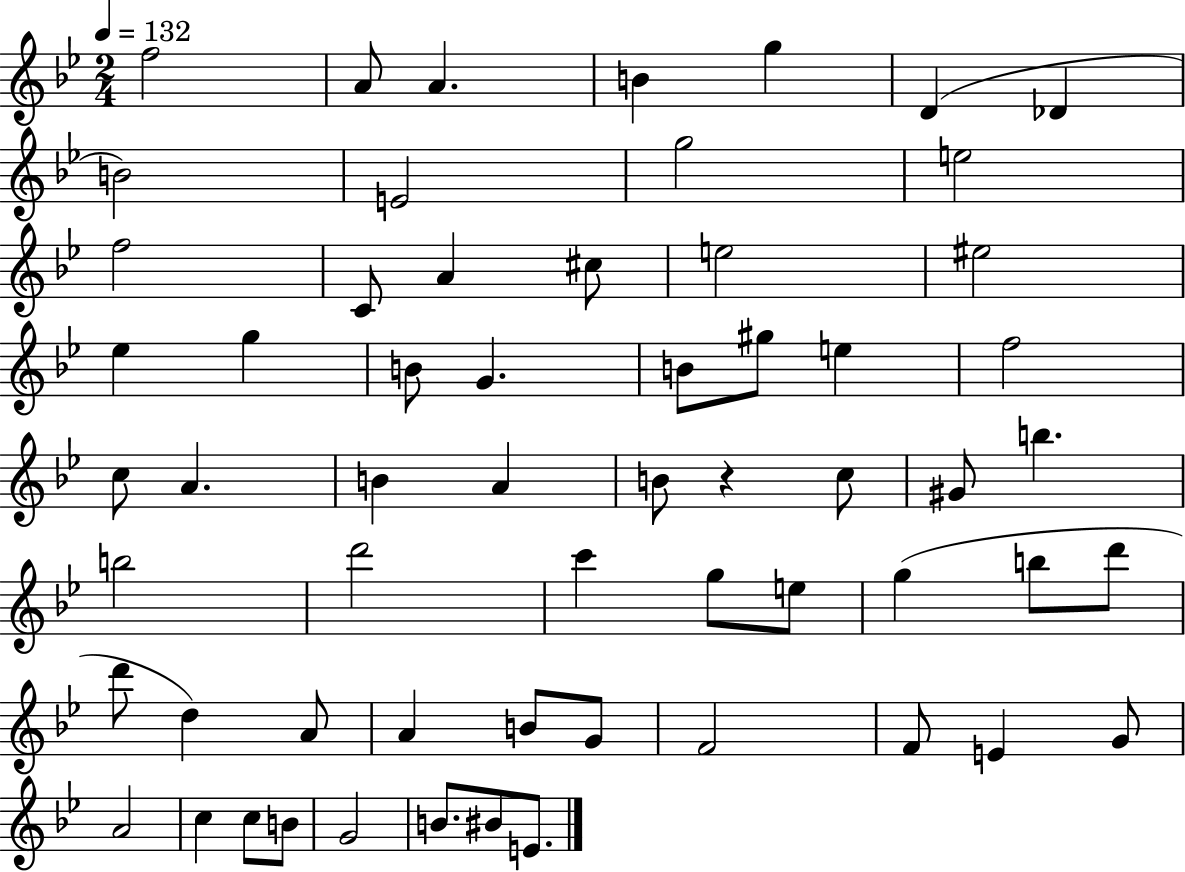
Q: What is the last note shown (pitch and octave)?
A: E4